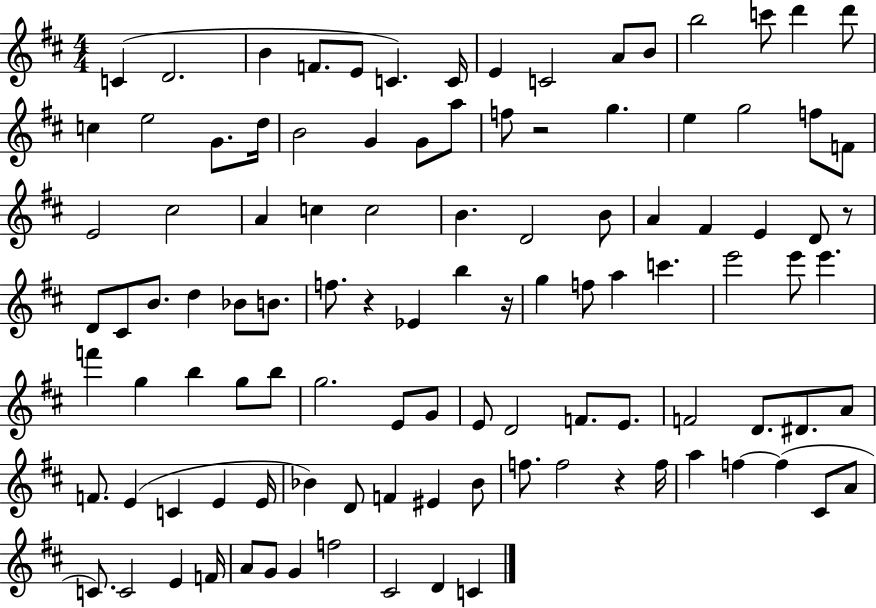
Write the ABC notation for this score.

X:1
T:
M:4/4
L:1/8
K:D
(=C2 D6 | B2 =F3/2 E =C3) =C/2 | E2 =C4 A B | b4 =c' d'2 d' |
=c2 e4 G3/2 d/2 | B4 G2 G a | =f z4 g3 | e2 g4 =f =F |
E4 c4 | A2 =c2 =c4 | B3 D4 B | A2 F2 E2 D z |
D C B3/2 d2 _B =B3/2 | =f3/2 z2 _E2 b2 z/2 | g2 =f a2 =c'3 | e'4 e' e'3 |
=f'2 g2 b2 g b | g6 E G | E D4 =F3/2 E3/2 | =F4 D3/2 ^D3/2 A |
=F3/2 (E2 =C2 E2 E/2 | _B2) D =F2 ^E2 _B | =f3/2 =f4 z2 =f/2 | a2 =f2- (=f2 C A |
=C3/2) =C4 E2 =F/2 | A G G2 =f4 | C4 D2 =C2 |]